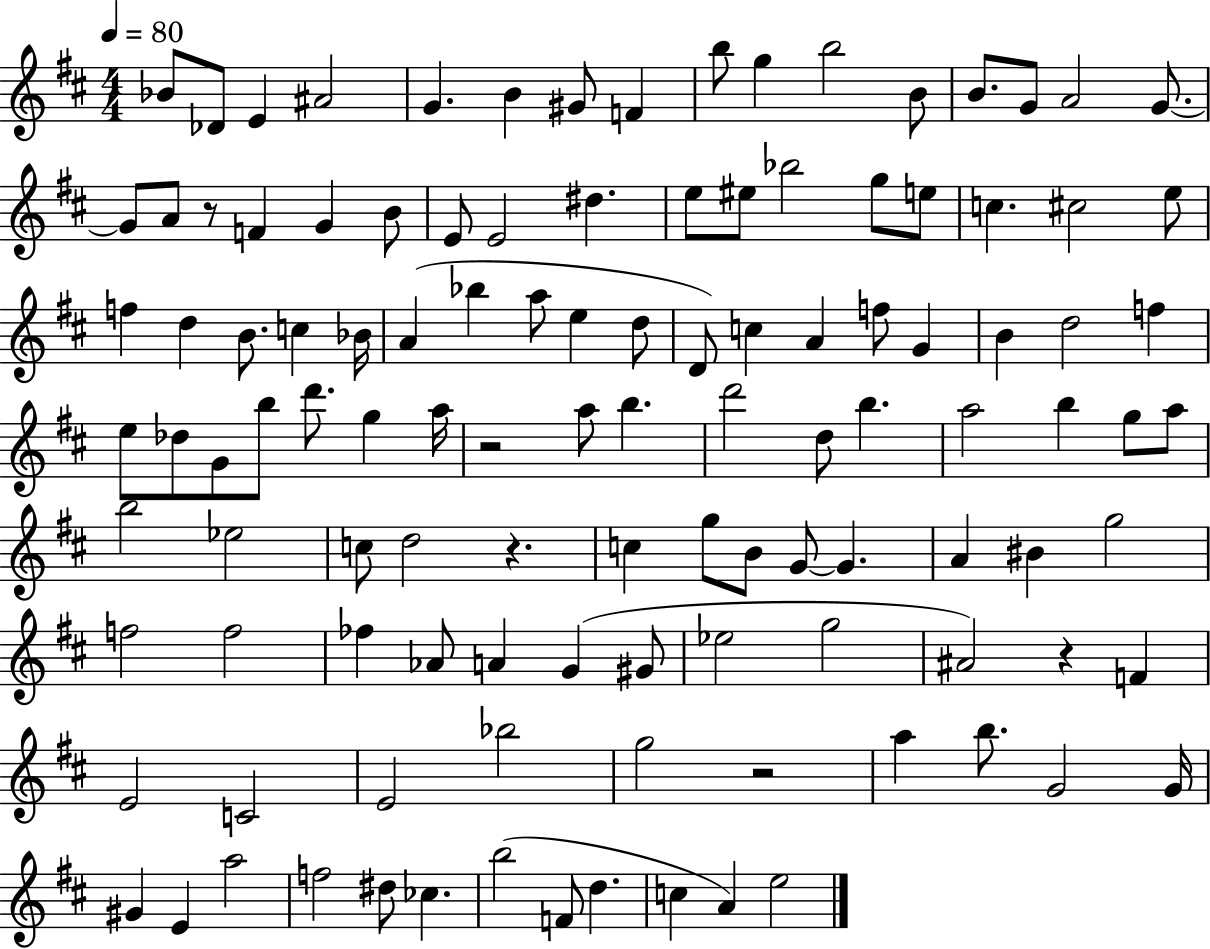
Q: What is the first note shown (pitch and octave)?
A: Bb4